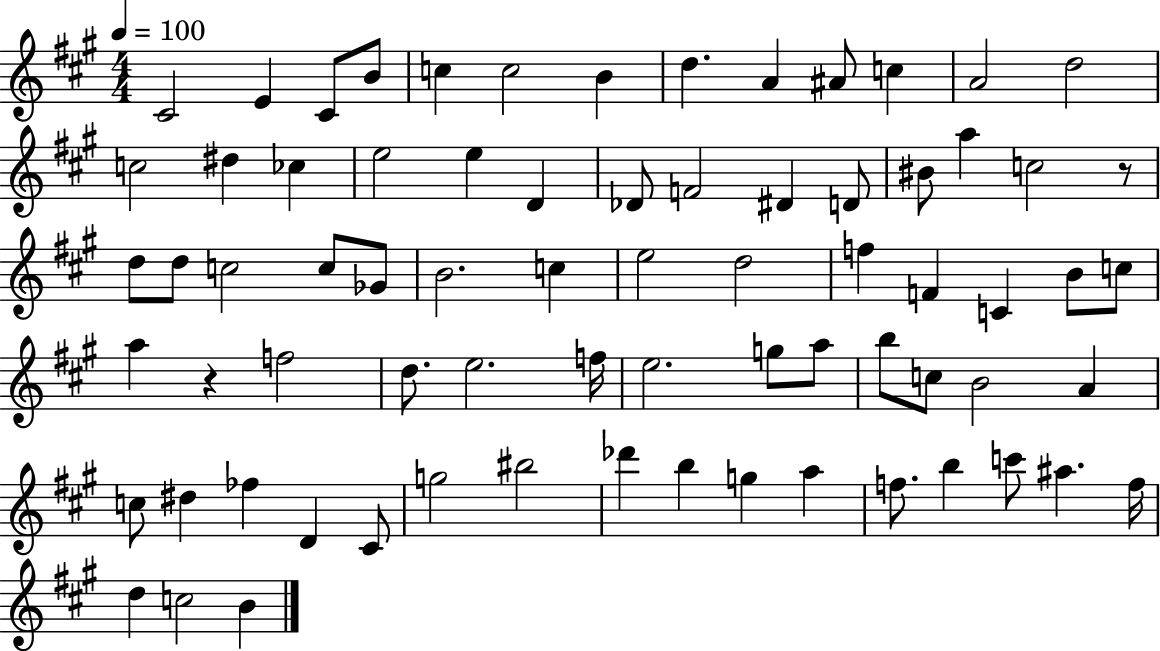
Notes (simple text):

C#4/h E4/q C#4/e B4/e C5/q C5/h B4/q D5/q. A4/q A#4/e C5/q A4/h D5/h C5/h D#5/q Cb5/q E5/h E5/q D4/q Db4/e F4/h D#4/q D4/e B#4/e A5/q C5/h R/e D5/e D5/e C5/h C5/e Gb4/e B4/h. C5/q E5/h D5/h F5/q F4/q C4/q B4/e C5/e A5/q R/q F5/h D5/e. E5/h. F5/s E5/h. G5/e A5/e B5/e C5/e B4/h A4/q C5/e D#5/q Fb5/q D4/q C#4/e G5/h B#5/h Db6/q B5/q G5/q A5/q F5/e. B5/q C6/e A#5/q. F5/s D5/q C5/h B4/q